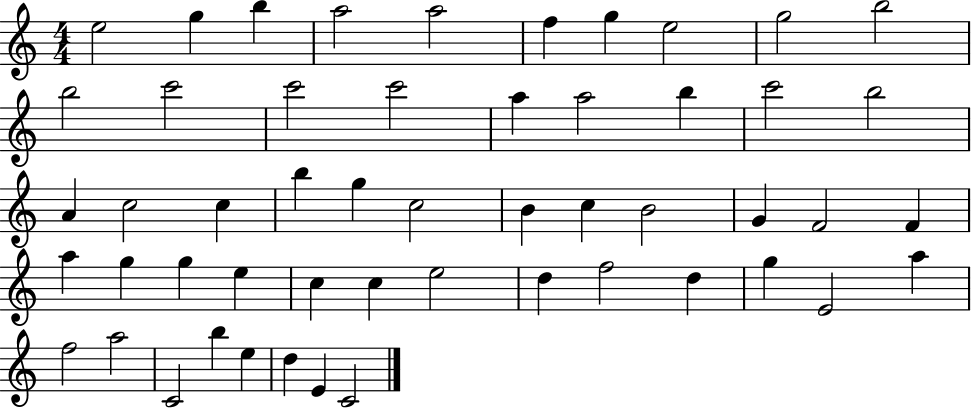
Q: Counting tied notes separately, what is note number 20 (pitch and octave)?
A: A4